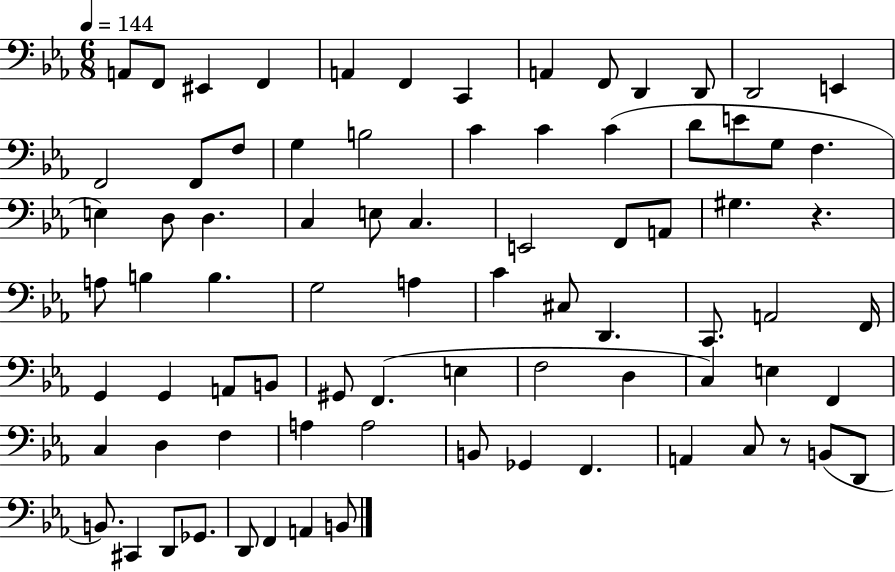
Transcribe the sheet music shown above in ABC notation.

X:1
T:
M:6/8
L:1/8
Q:1/4=144
K:Eb clef=bass
=A,, F,, ^E,,2 F,,2 | =A,,2 F,,2 C,,2 | =A,,2 F,, D,,2 D,, | D,,4 =E,,2 |
F,,4 F,, F, | G,2 =B,4 | C2 C2 (C2 | D =E G, F,3 |
=E,2) D, D,3 | C,2 =E, C,3 | =E,,4 F,, =A,, | ^G,3 z3 |
=A, =B,2 =B,3 | G,4 =A,2 | C2 ^C, D,,3 | C,,3/2 =A,,4 F,,/2 |
G,,2 G,,2 =A,, =B,, | ^G,, (F,,3 =E,2 | F,4 D,2 | C,2) =E,2 F,,2 |
C,2 D,2 F,2 | =A,2 =A,4 | =B,, _G,,2 F,,3 | =A,,2 C, z (=B,, D,, |
=B,,3/2) ^C,,2 D,, _G,,3/2 | D,, F,,2 =A,,2 =B,, |]